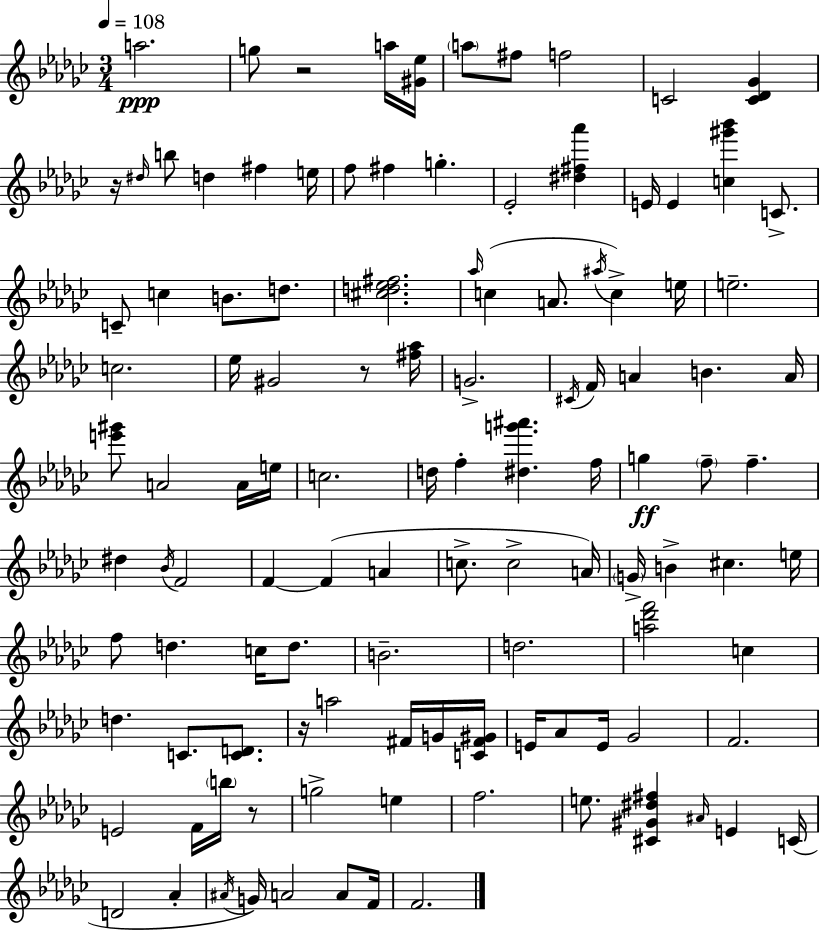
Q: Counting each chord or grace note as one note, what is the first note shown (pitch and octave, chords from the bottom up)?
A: A5